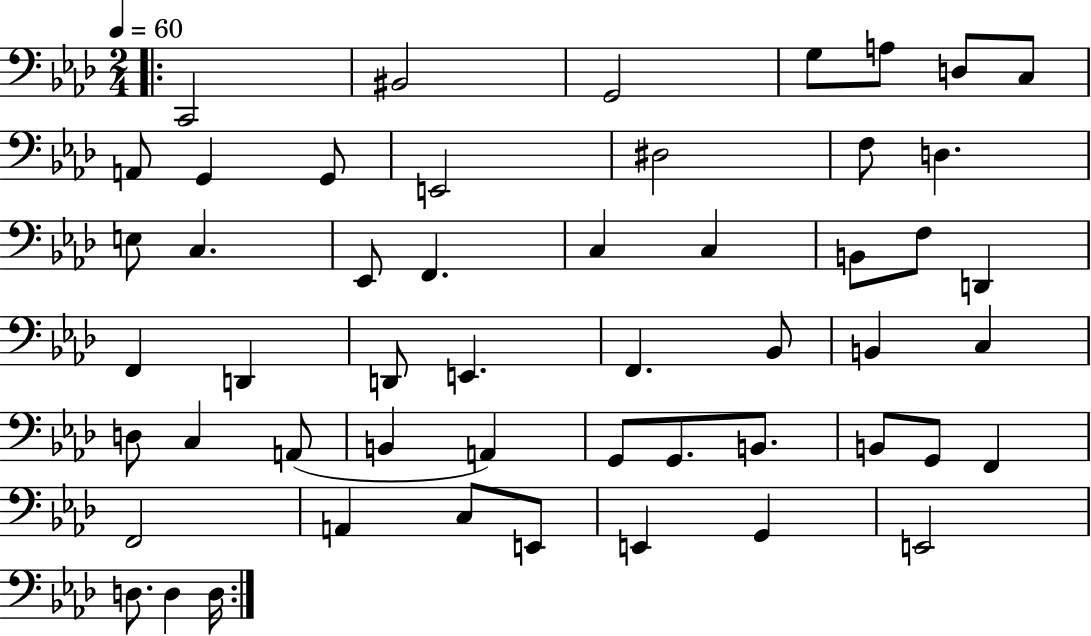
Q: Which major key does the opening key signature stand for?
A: Ab major